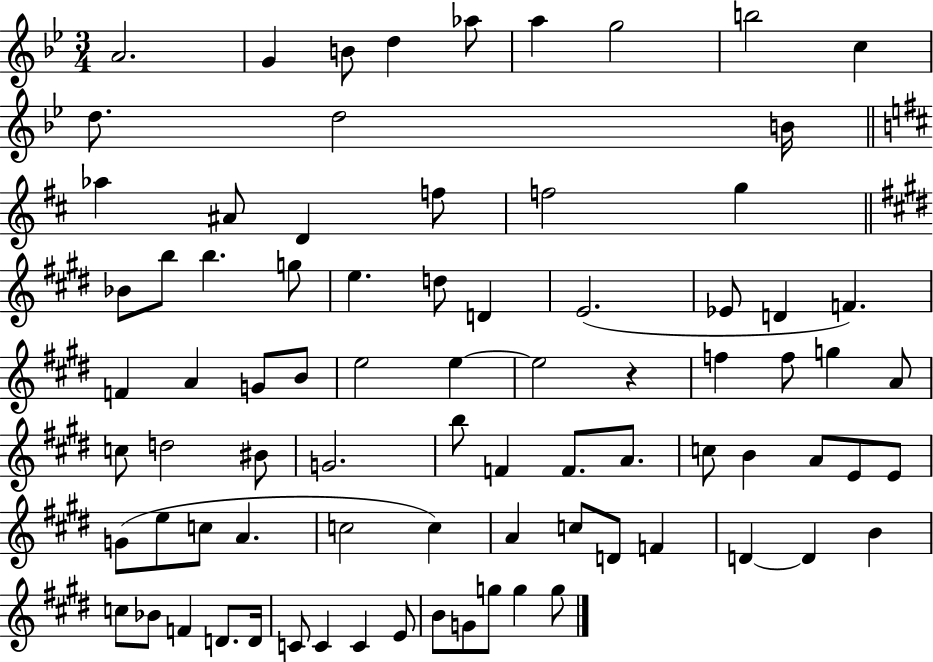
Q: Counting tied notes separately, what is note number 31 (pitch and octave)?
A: A4